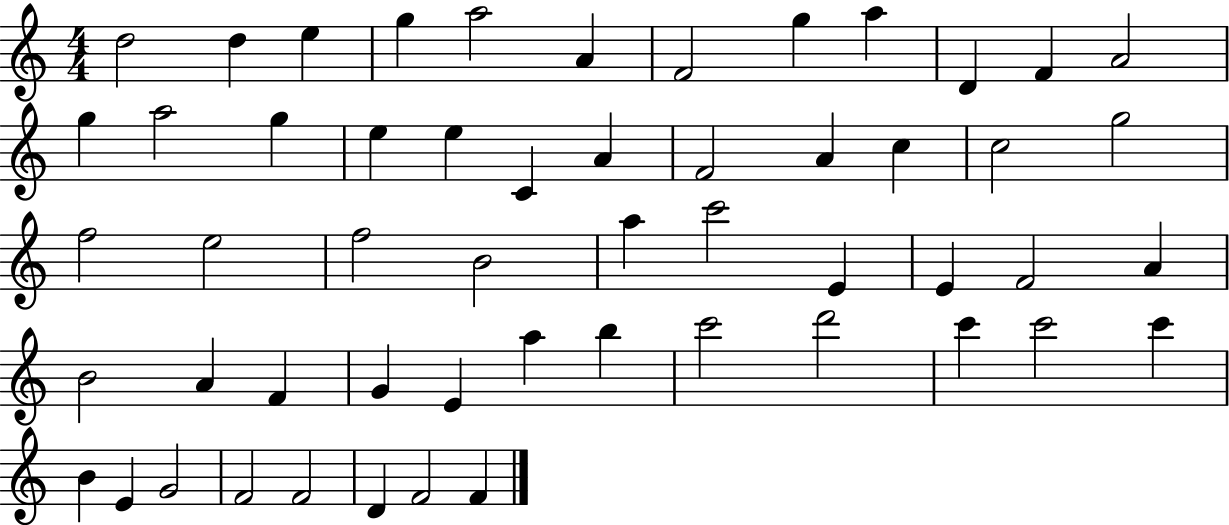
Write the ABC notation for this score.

X:1
T:
M:4/4
L:1/8
K:C
d4 d2 e2 | g2 a4 A2 | F4 g2 a2 | D2 F2 A4 |
g2 a4 g2 | e2 e2 C2 A2 | F4 A2 c2 | c4 g4 |
f4 e4 | f4 B4 | a2 c'4 E2 | E2 F4 A2 |
B4 A2 F2 | G2 E2 a2 b2 | c'4 d'4 | c'2 c'4 c'2 |
B2 E2 G4 | F4 F4 | D2 F4 F2 |]